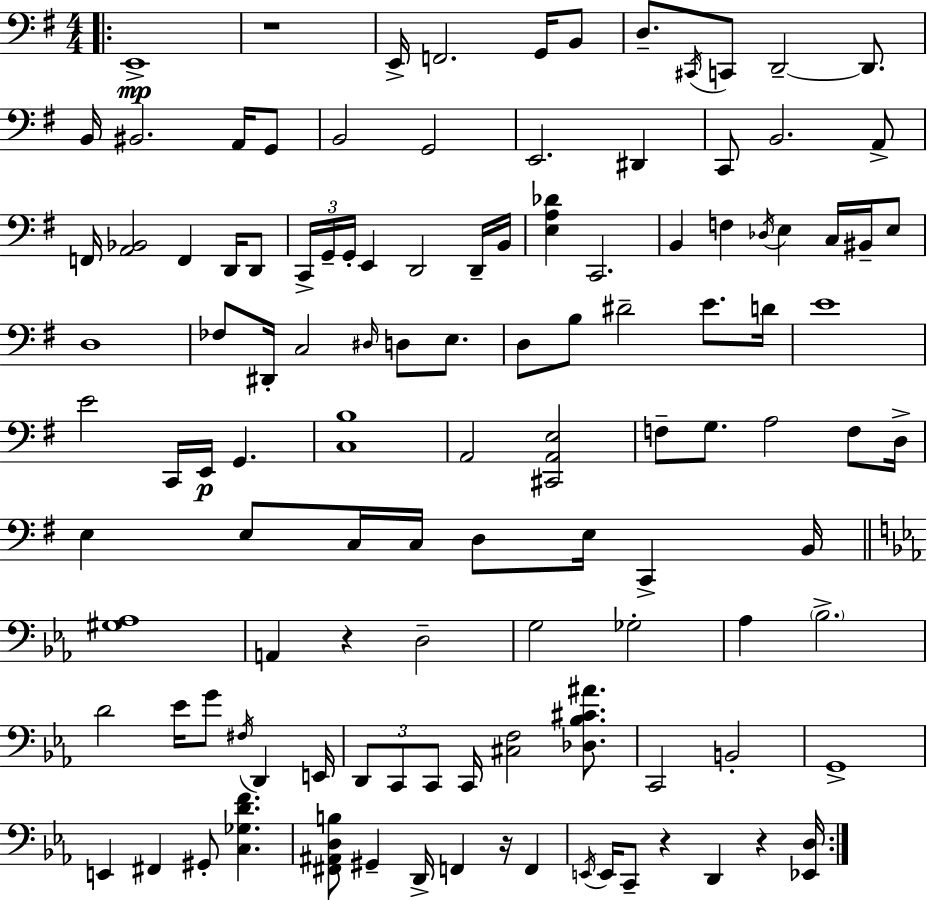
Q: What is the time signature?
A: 4/4